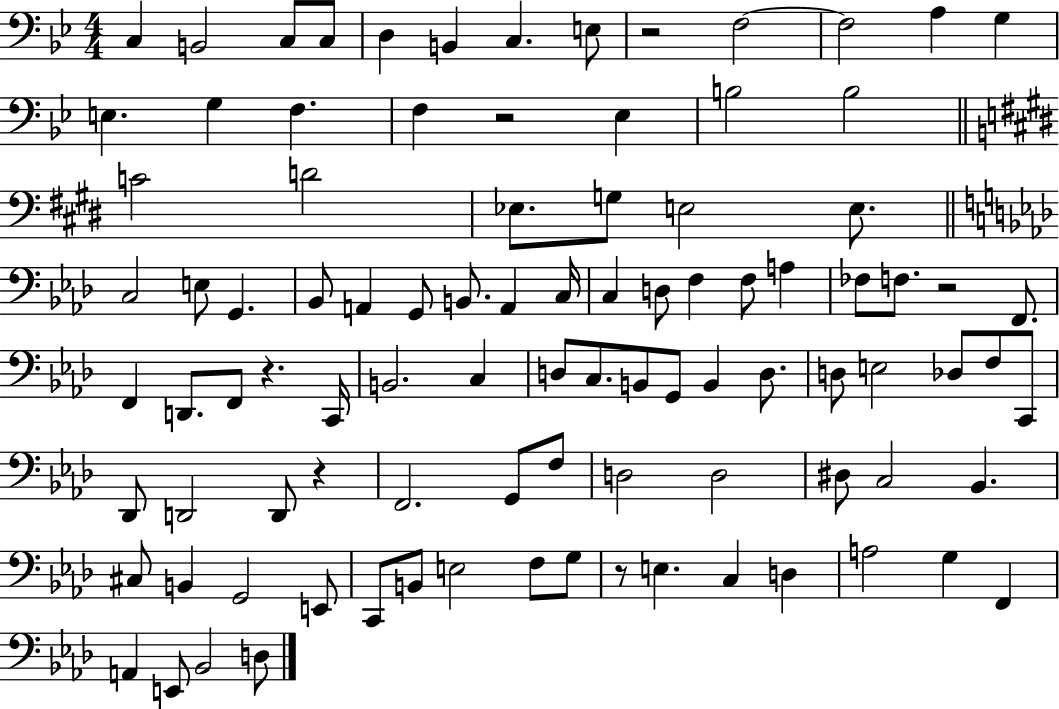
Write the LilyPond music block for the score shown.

{
  \clef bass
  \numericTimeSignature
  \time 4/4
  \key bes \major
  c4 b,2 c8 c8 | d4 b,4 c4. e8 | r2 f2~ | f2 a4 g4 | \break e4. g4 f4. | f4 r2 ees4 | b2 b2 | \bar "||" \break \key e \major c'2 d'2 | ees8. g8 e2 e8. | \bar "||" \break \key f \minor c2 e8 g,4. | bes,8 a,4 g,8 b,8. a,4 c16 | c4 d8 f4 f8 a4 | fes8 f8. r2 f,8. | \break f,4 d,8. f,8 r4. c,16 | b,2. c4 | d8 c8. b,8 g,8 b,4 d8. | d8 e2 des8 f8 c,8 | \break des,8 d,2 d,8 r4 | f,2. g,8 f8 | d2 d2 | dis8 c2 bes,4. | \break cis8 b,4 g,2 e,8 | c,8 b,8 e2 f8 g8 | r8 e4. c4 d4 | a2 g4 f,4 | \break a,4 e,8 bes,2 d8 | \bar "|."
}